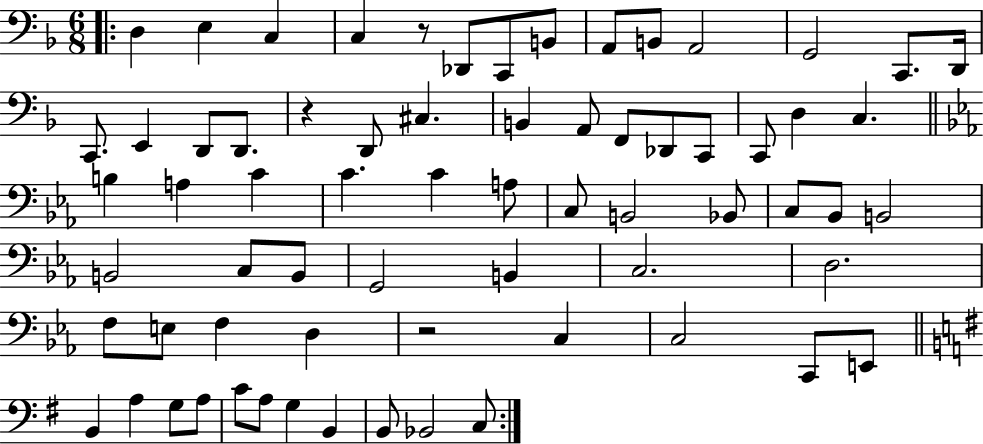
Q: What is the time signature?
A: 6/8